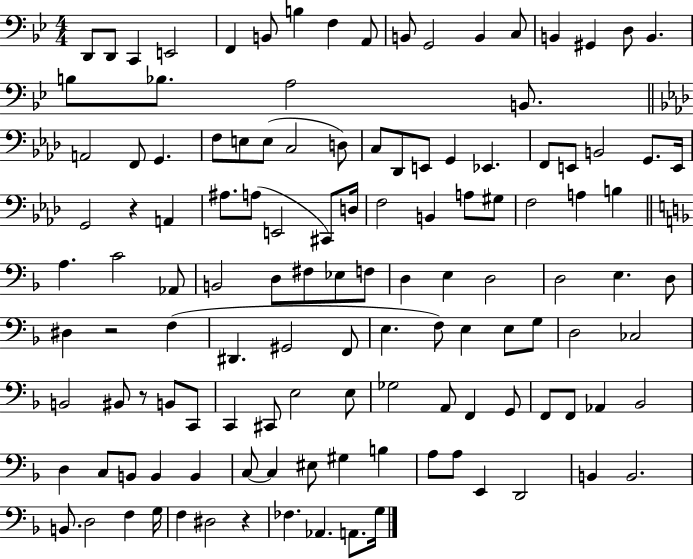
{
  \clef bass
  \numericTimeSignature
  \time 4/4
  \key bes \major
  d,8 d,8 c,4 e,2 | f,4 b,8 b4 f4 a,8 | b,8 g,2 b,4 c8 | b,4 gis,4 d8 b,4. | \break b8 bes8. a2 b,8. | \bar "||" \break \key aes \major a,2 f,8 g,4. | f8 e8 e8( c2 d8) | c8 des,8 e,8 g,4 ees,4. | f,8 e,8 b,2 g,8. e,16 | \break g,2 r4 a,4 | ais8. a8( e,2 cis,8) d16 | f2 b,4 a8 gis8 | f2 a4 b4 | \break \bar "||" \break \key f \major a4. c'2 aes,8 | b,2 d8 fis8 ees8 f8 | d4 e4 d2 | d2 e4. d8 | \break dis4 r2 f4( | dis,4. gis,2 f,8 | e4. f8) e4 e8 g8 | d2 ces2 | \break b,2 bis,8 r8 b,8 c,8 | c,4 cis,8 e2 e8 | ges2 a,8 f,4 g,8 | f,8 f,8 aes,4 bes,2 | \break d4 c8 b,8 b,4 b,4 | c8~ c4 eis8 gis4 b4 | a8 a8 e,4 d,2 | b,4 b,2. | \break b,8. d2 f4 g16 | f4 dis2 r4 | fes4. aes,4. a,8. g16 | \bar "|."
}